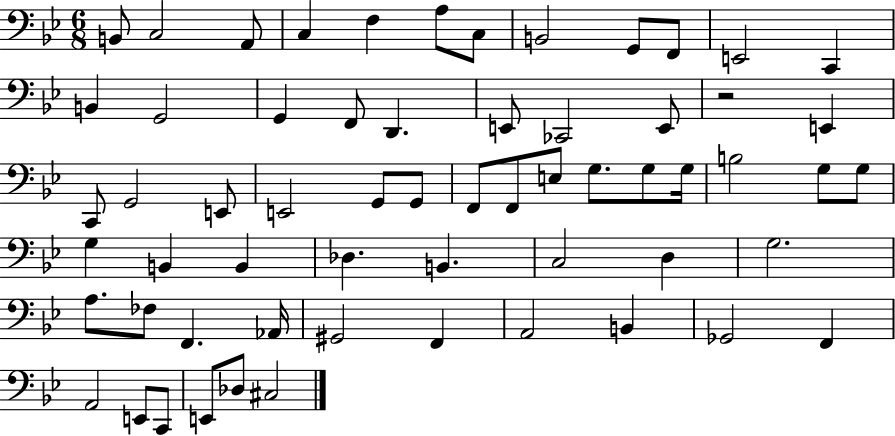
{
  \clef bass
  \numericTimeSignature
  \time 6/8
  \key bes \major
  b,8 c2 a,8 | c4 f4 a8 c8 | b,2 g,8 f,8 | e,2 c,4 | \break b,4 g,2 | g,4 f,8 d,4. | e,8 ces,2 e,8 | r2 e,4 | \break c,8 g,2 e,8 | e,2 g,8 g,8 | f,8 f,8 e8 g8. g8 g16 | b2 g8 g8 | \break g4 b,4 b,4 | des4. b,4. | c2 d4 | g2. | \break a8. fes8 f,4. aes,16 | gis,2 f,4 | a,2 b,4 | ges,2 f,4 | \break a,2 e,8 c,8 | e,8 des8 cis2 | \bar "|."
}